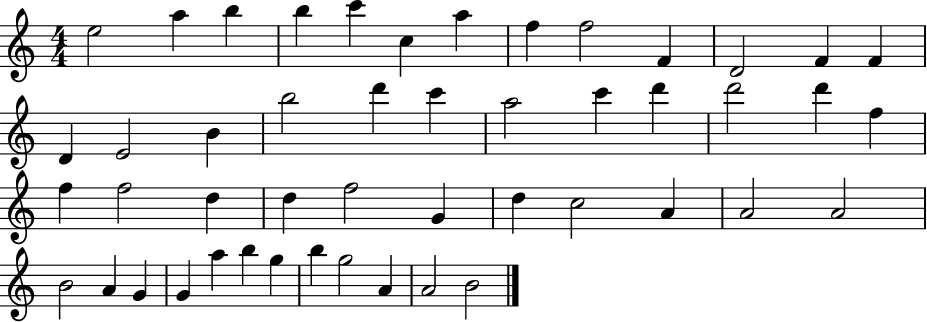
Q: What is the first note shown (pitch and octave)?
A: E5